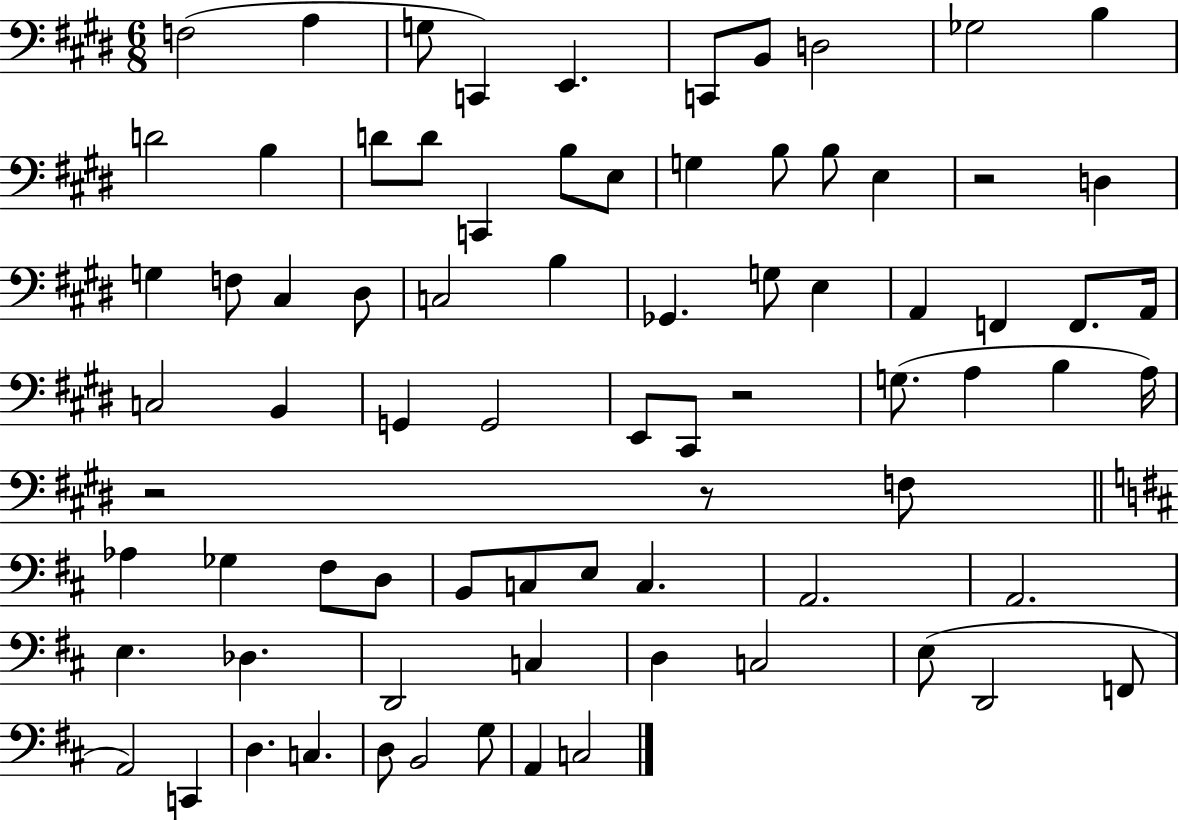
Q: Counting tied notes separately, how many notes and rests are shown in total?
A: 78